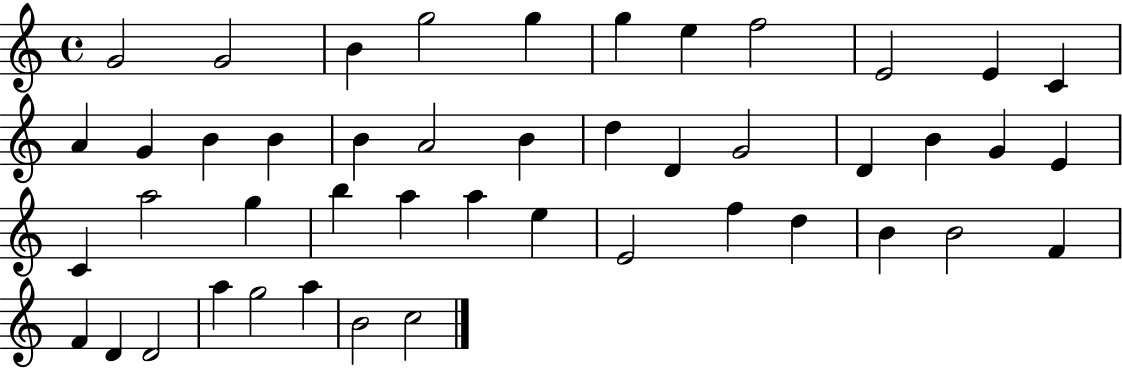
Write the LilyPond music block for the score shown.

{
  \clef treble
  \time 4/4
  \defaultTimeSignature
  \key c \major
  g'2 g'2 | b'4 g''2 g''4 | g''4 e''4 f''2 | e'2 e'4 c'4 | \break a'4 g'4 b'4 b'4 | b'4 a'2 b'4 | d''4 d'4 g'2 | d'4 b'4 g'4 e'4 | \break c'4 a''2 g''4 | b''4 a''4 a''4 e''4 | e'2 f''4 d''4 | b'4 b'2 f'4 | \break f'4 d'4 d'2 | a''4 g''2 a''4 | b'2 c''2 | \bar "|."
}